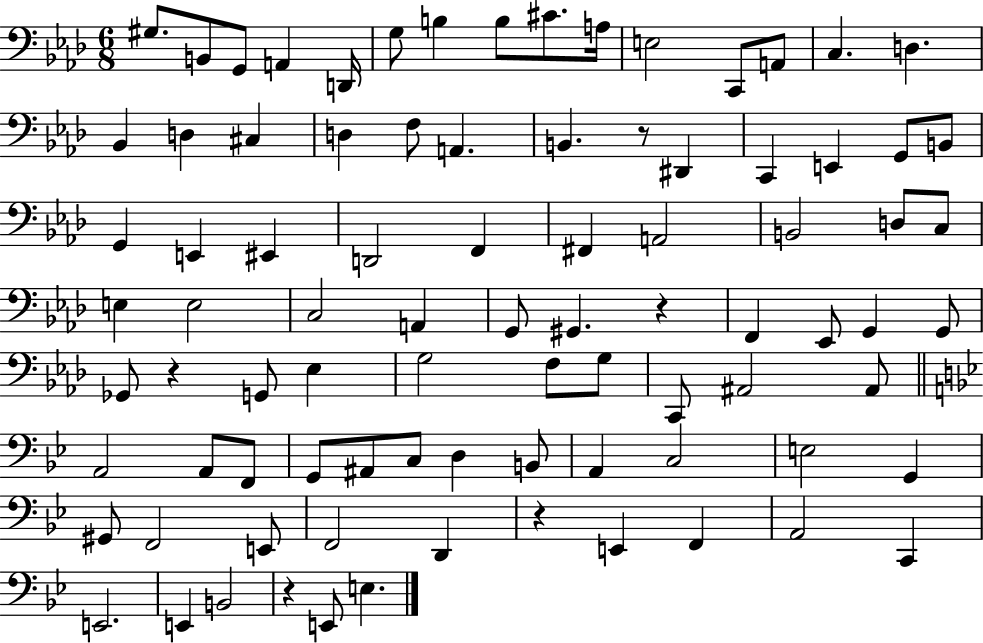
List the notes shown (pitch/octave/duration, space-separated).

G#3/e. B2/e G2/e A2/q D2/s G3/e B3/q B3/e C#4/e. A3/s E3/h C2/e A2/e C3/q. D3/q. Bb2/q D3/q C#3/q D3/q F3/e A2/q. B2/q. R/e D#2/q C2/q E2/q G2/e B2/e G2/q E2/q E#2/q D2/h F2/q F#2/q A2/h B2/h D3/e C3/e E3/q E3/h C3/h A2/q G2/e G#2/q. R/q F2/q Eb2/e G2/q G2/e Gb2/e R/q G2/e Eb3/q G3/h F3/e G3/e C2/e A#2/h A#2/e A2/h A2/e F2/e G2/e A#2/e C3/e D3/q B2/e A2/q C3/h E3/h G2/q G#2/e F2/h E2/e F2/h D2/q R/q E2/q F2/q A2/h C2/q E2/h. E2/q B2/h R/q E2/e E3/q.